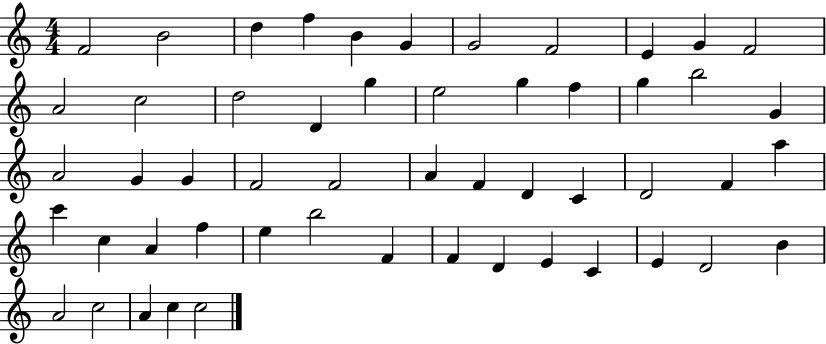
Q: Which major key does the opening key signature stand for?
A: C major